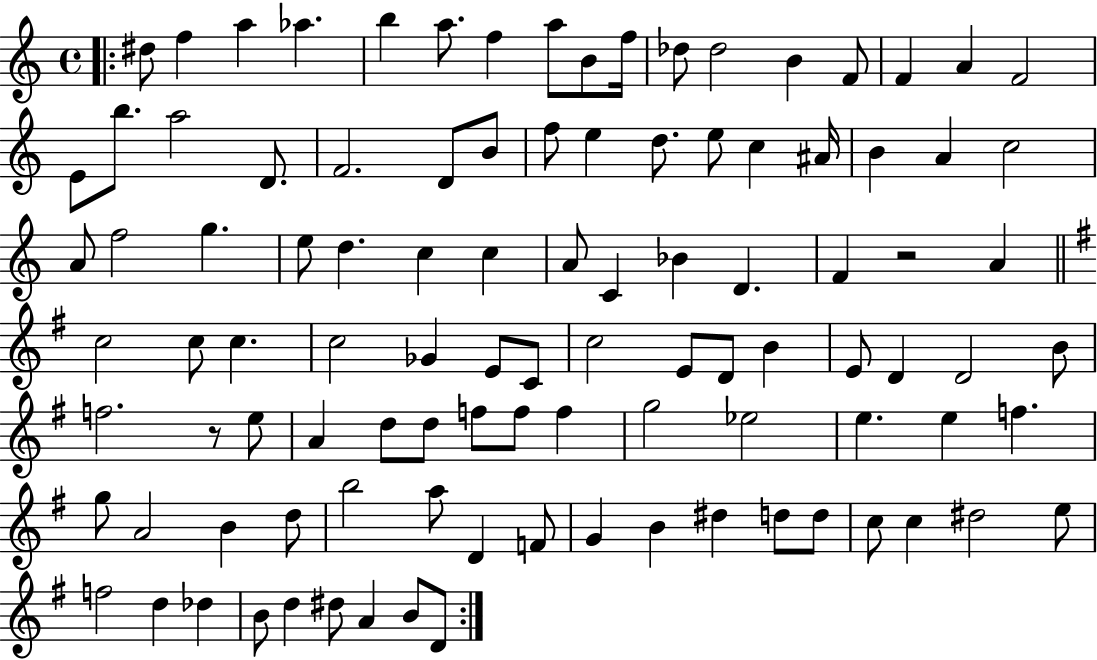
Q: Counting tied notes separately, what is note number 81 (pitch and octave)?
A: D4